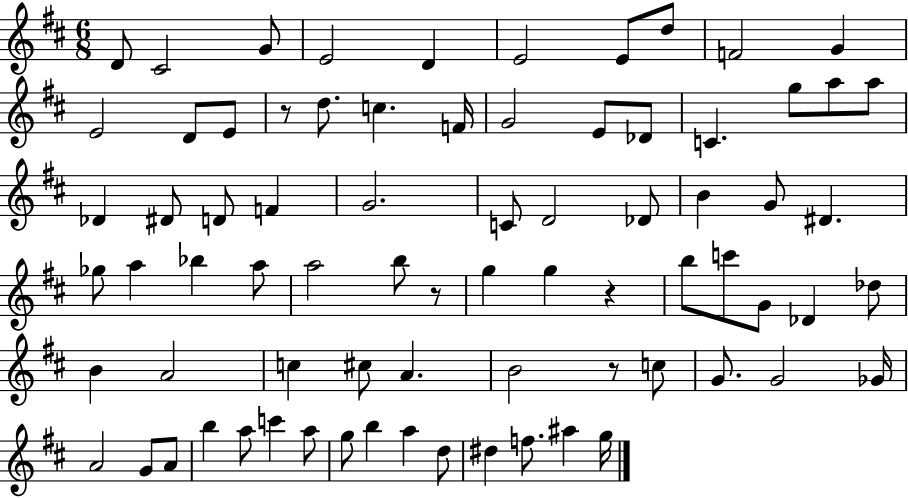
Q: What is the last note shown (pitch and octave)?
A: G5